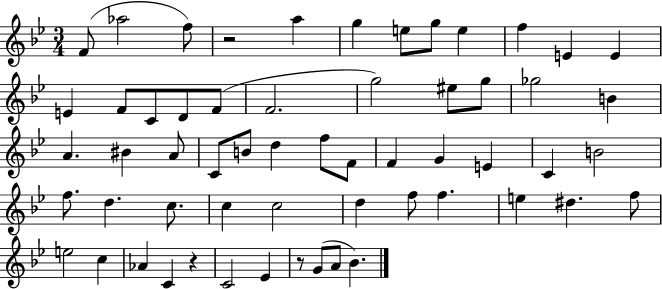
{
  \clef treble
  \numericTimeSignature
  \time 3/4
  \key bes \major
  f'8( aes''2 f''8) | r2 a''4 | g''4 e''8 g''8 e''4 | f''4 e'4 e'4 | \break e'4 f'8 c'8 d'8 f'8( | f'2. | g''2) eis''8 g''8 | ges''2 b'4 | \break a'4. bis'4 a'8 | c'8 b'8 d''4 f''8 f'8 | f'4 g'4 e'4 | c'4 b'2 | \break f''8. d''4. c''8. | c''4 c''2 | d''4 f''8 f''4. | e''4 dis''4. f''8 | \break e''2 c''4 | aes'4 c'4 r4 | c'2 ees'4 | r8 g'8( a'8 bes'4.) | \break \bar "|."
}